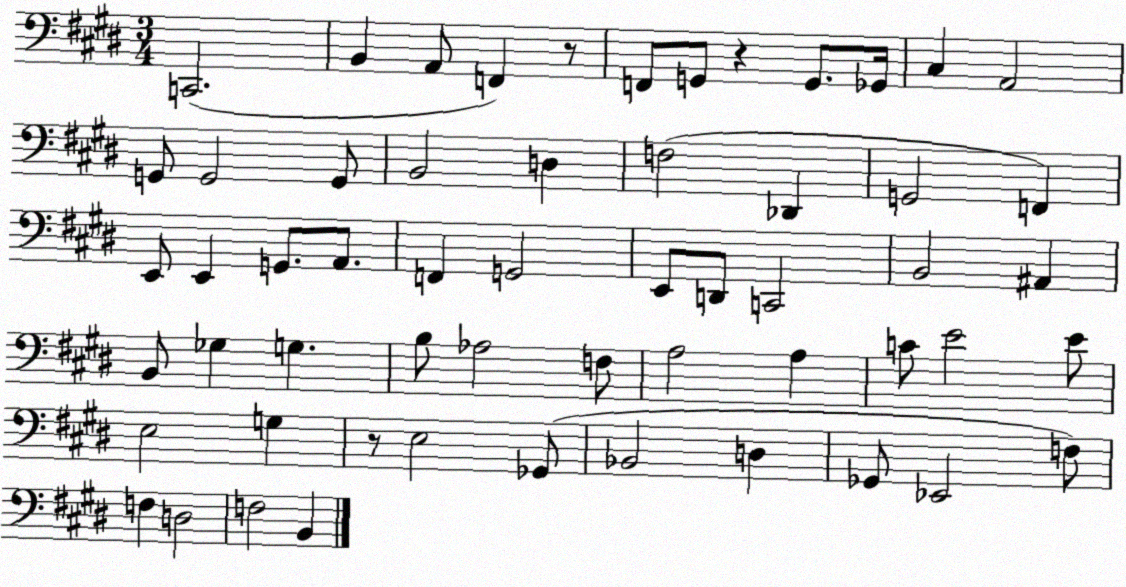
X:1
T:
M:3/4
L:1/8
K:E clef=bass
(=C,,6 | B,,2 A,, =F,,2) z | =F,, =G,, z2 =G,,3/2 _G,,/2 | C,2 A,,4 |
=G,, =G,,4 =G,, | B,,4 =D,2 | (=F,4 _D,,2 | =G,,4 =F,,2) |
E,, E,,2 =G,,3/2 A,,3/2 | =F,,2 =G,,4 | E,, =D,, =C,,4 | B,,4 ^A,,2 |
B,, _G,2 =G,3 | B, _A,4 =F, | A,4 A,2 | =C E4 E |
E,4 =G,2 | z E,4 (_G,, | _B,,4 =D,2 | _G,, _E,,4 =F,) |
=F,2 =D,4 | =F,4 B,,2 |]